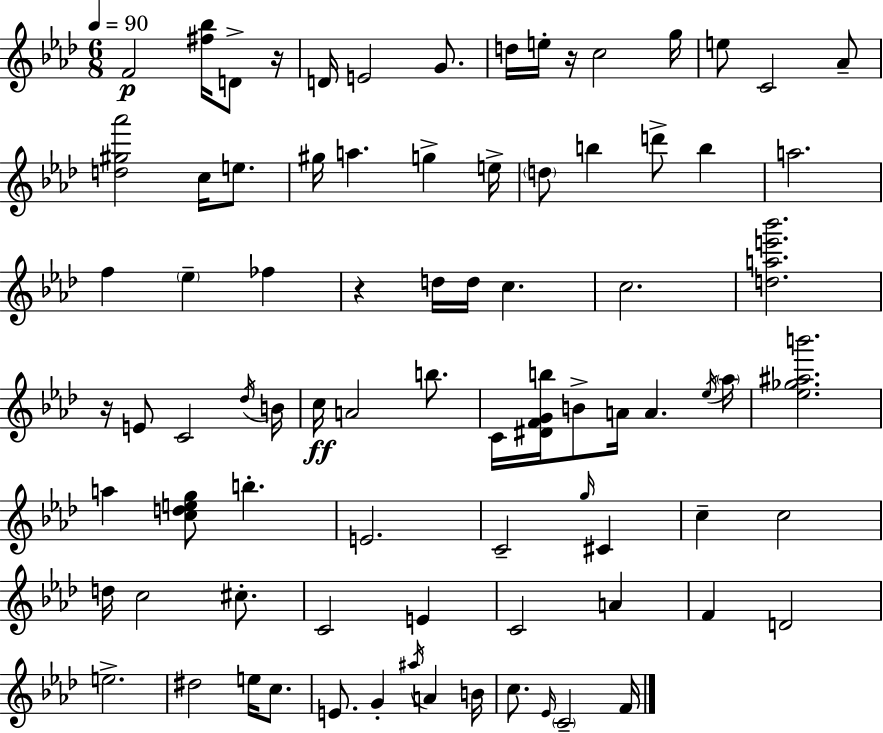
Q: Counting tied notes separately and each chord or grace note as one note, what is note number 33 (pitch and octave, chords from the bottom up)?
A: [D5,A5,E6,Bb6]